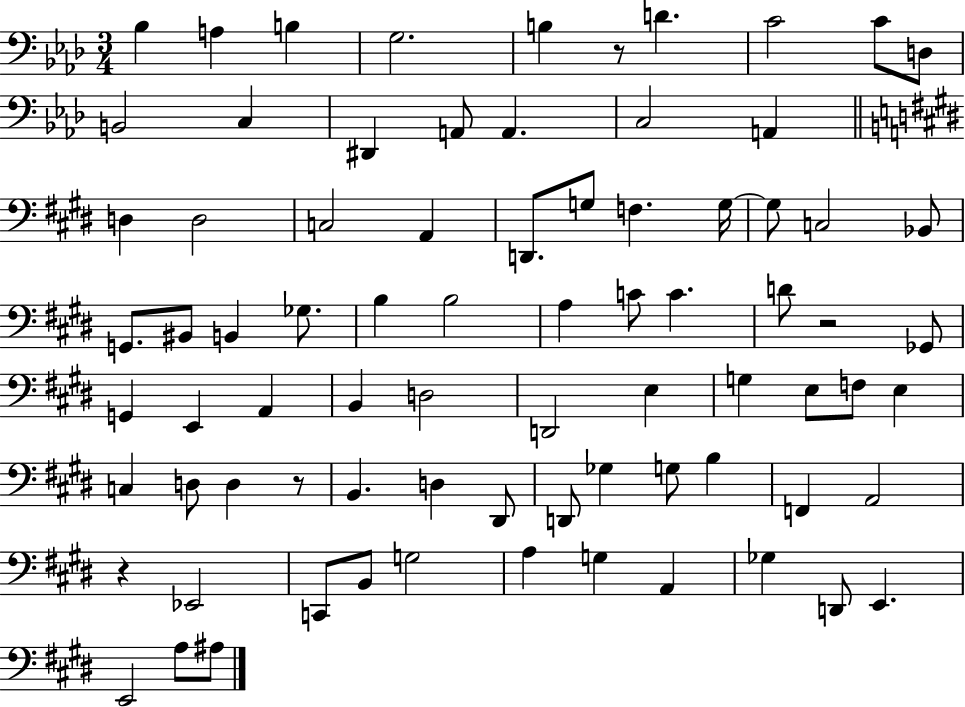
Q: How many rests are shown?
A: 4